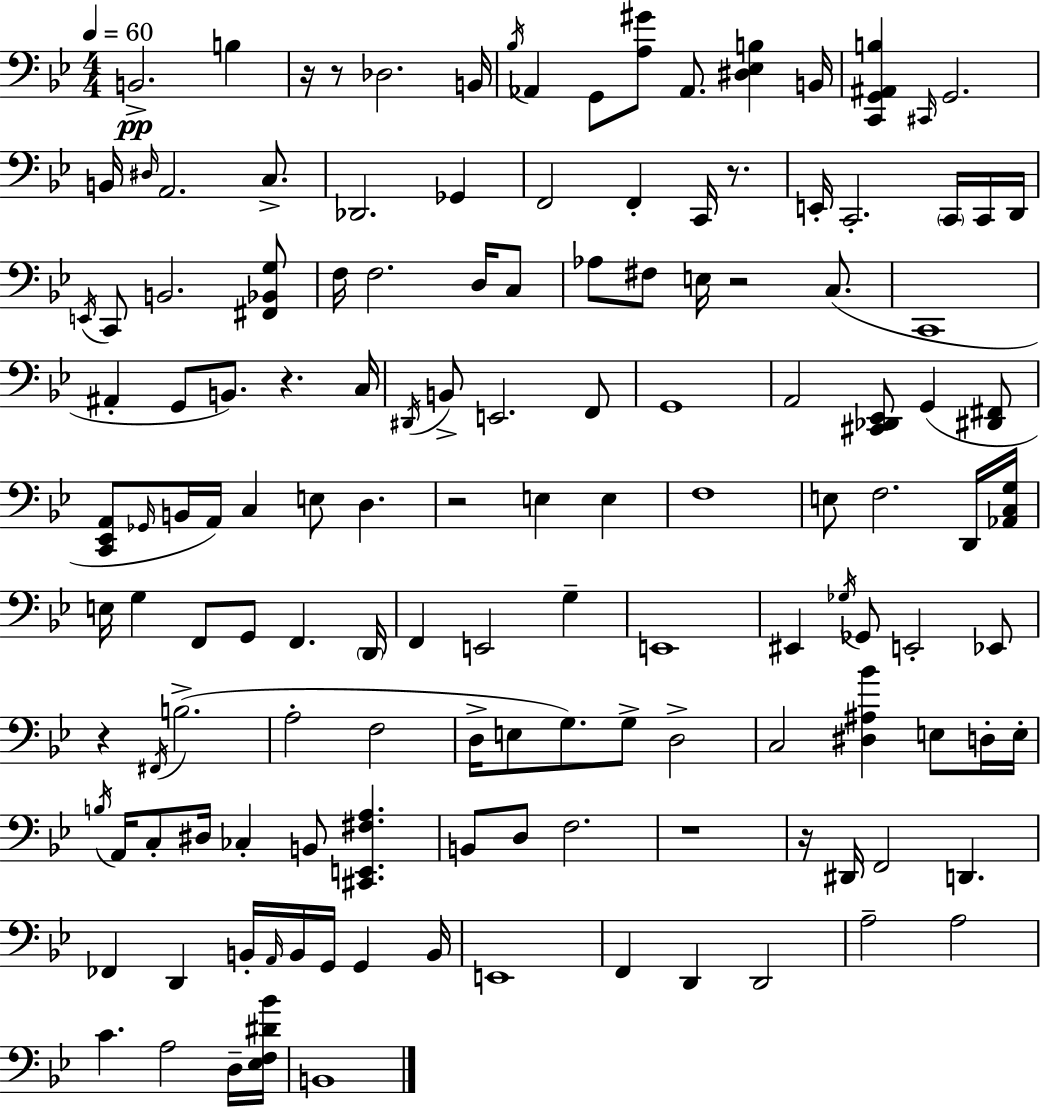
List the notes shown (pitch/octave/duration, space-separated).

B2/h. B3/q R/s R/e Db3/h. B2/s {Bb3/s} Ab2/q G2/e [A3,G#4]/e Ab2/e. [D#3,Eb3,B3]/q B2/s [C2,G2,A#2,B3]/q {C#2/s} G2/h. B2/s {D#3/s} A2/h. C3/e. Db2/h. Gb2/q F2/h F2/q C2/s R/e. E2/s C2/h. C2/s C2/s D2/s {E2/s} C2/e B2/h. [F#2,Bb2,G3]/e F3/s F3/h. D3/s C3/e Ab3/e F#3/e E3/s R/h C3/e. C2/w A#2/q G2/e B2/e. R/q. C3/s {D#2/s} B2/e E2/h. F2/e G2/w A2/h [C#2,Db2,Eb2]/e G2/q [D#2,F#2]/e [C2,Eb2,A2]/e {Gb2/s} B2/s A2/s C3/q E3/e D3/q. R/h E3/q E3/q F3/w E3/e F3/h. D2/s [Ab2,C3,G3]/s E3/s G3/q F2/e G2/e F2/q. D2/s F2/q E2/h G3/q E2/w E#2/q {Gb3/s} Gb2/e E2/h Eb2/e R/q {F#2/s} B3/h. A3/h F3/h D3/s E3/e G3/e. G3/e D3/h C3/h [D#3,A#3,Bb4]/q E3/e D3/s E3/s {B3/s} A2/s C3/e D#3/s Cb3/q B2/e [C#2,E2,F#3,A3]/q. B2/e D3/e F3/h. R/w R/s D#2/s F2/h D2/q. Fb2/q D2/q B2/s {A2/s} B2/s G2/s G2/q B2/s E2/w F2/q D2/q D2/h A3/h A3/h C4/q. A3/h D3/s [Eb3,F3,D#4,Bb4]/s B2/w